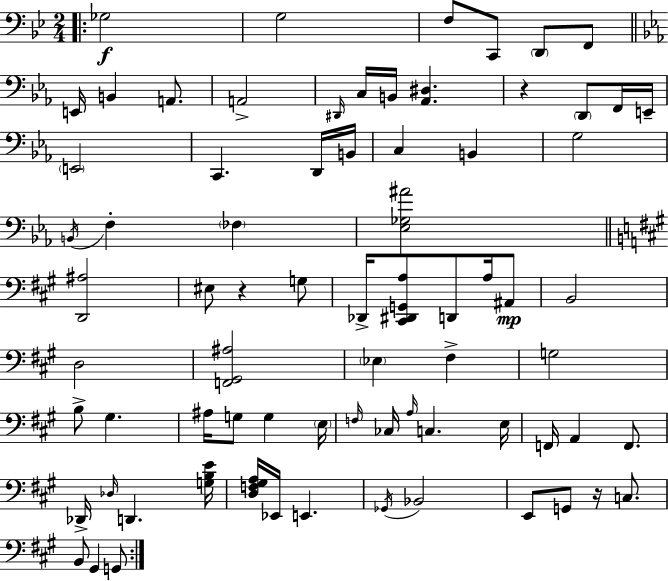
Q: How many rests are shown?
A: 3